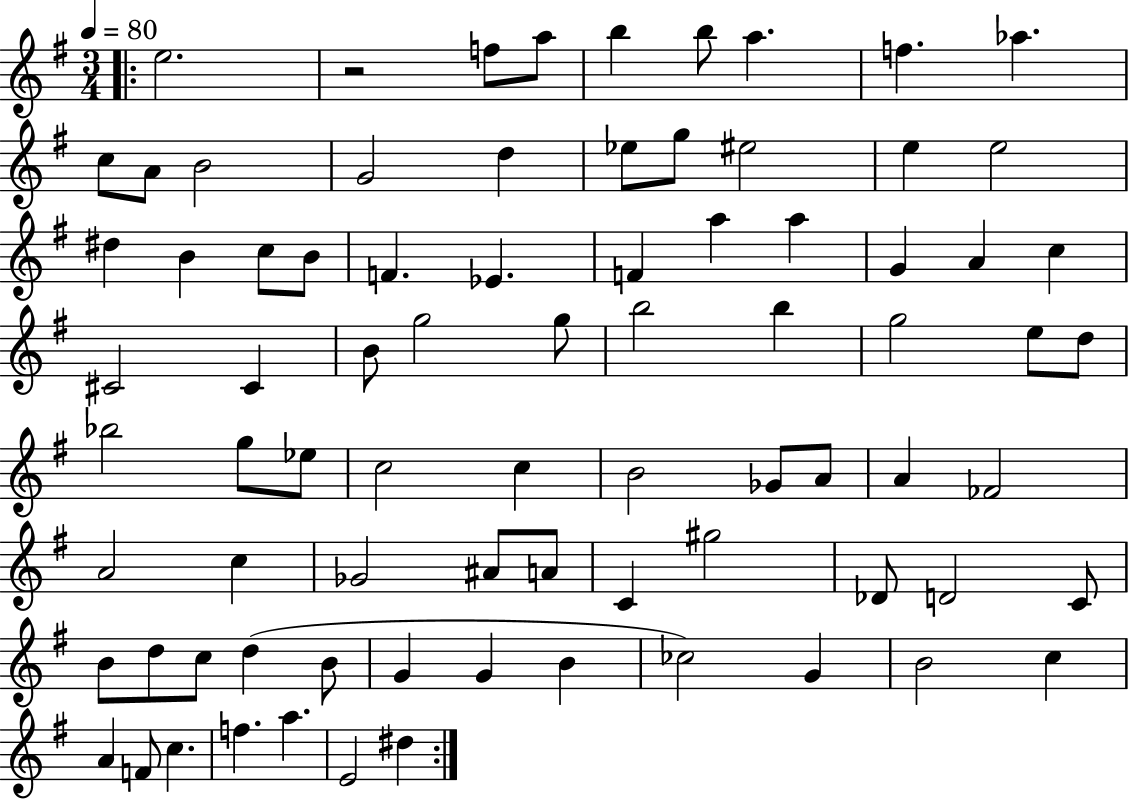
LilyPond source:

{
  \clef treble
  \numericTimeSignature
  \time 3/4
  \key g \major
  \tempo 4 = 80
  \repeat volta 2 { \bar ".|:" e''2. | r2 f''8 a''8 | b''4 b''8 a''4. | f''4. aes''4. | \break c''8 a'8 b'2 | g'2 d''4 | ees''8 g''8 eis''2 | e''4 e''2 | \break dis''4 b'4 c''8 b'8 | f'4. ees'4. | f'4 a''4 a''4 | g'4 a'4 c''4 | \break cis'2 cis'4 | b'8 g''2 g''8 | b''2 b''4 | g''2 e''8 d''8 | \break bes''2 g''8 ees''8 | c''2 c''4 | b'2 ges'8 a'8 | a'4 fes'2 | \break a'2 c''4 | ges'2 ais'8 a'8 | c'4 gis''2 | des'8 d'2 c'8 | \break b'8 d''8 c''8 d''4( b'8 | g'4 g'4 b'4 | ces''2) g'4 | b'2 c''4 | \break a'4 f'8 c''4. | f''4. a''4. | e'2 dis''4 | }
}